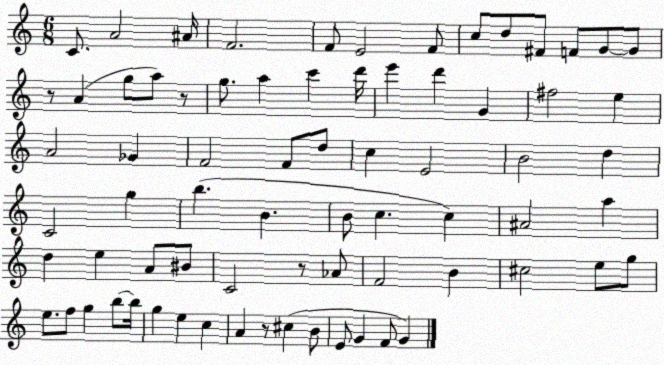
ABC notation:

X:1
T:
M:6/8
L:1/8
K:C
C3/2 A4 ^A/2 | F6 | F E4 F | c d ^F =F G- G |
z (A2 g a) z | g3/2 a2 c'2 d'/2 | e'2 d'2 G2 | ^f4 e2 |
A4 _G2 | F4 F d | c2 E4 | B4 d2 |
C4 g2 | (b3 B3 | B c3 c2) | ^A4 =a2 |
d2 e2 A ^B | C4 z _A | F4 B2 | ^c4 e g |
e3/2 f g2 b- b/2 | g2 e2 c2 | A2 z (^c2 B | E G2 F G2) |]